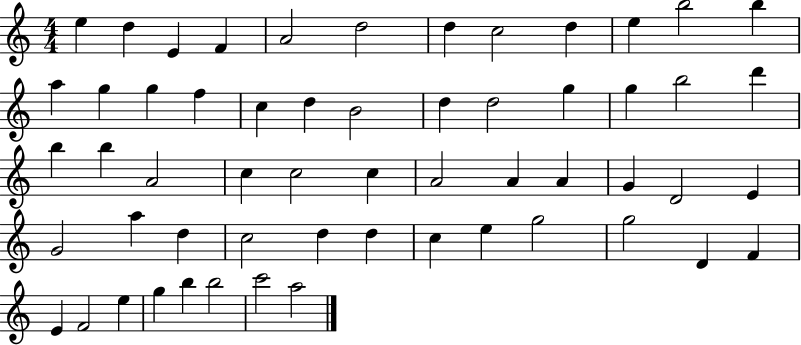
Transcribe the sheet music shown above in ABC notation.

X:1
T:
M:4/4
L:1/8
K:C
e2 d2 E2 F2 | A4 d4 | d2 c4 d2 | e2 b4 b2 |
a2 g2 g2 f2 | c2 d2 B4 | d2 d4 g2 | g2 b4 d'2 |
b2 b2 A4 | c2 c4 c2 | A4 A2 A2 | G2 D4 E2 |
G4 a2 d2 | c4 d2 d2 | c2 e2 g4 | g4 D2 F2 |
E2 F4 e2 | g2 b2 b4 | c'4 a4 |]